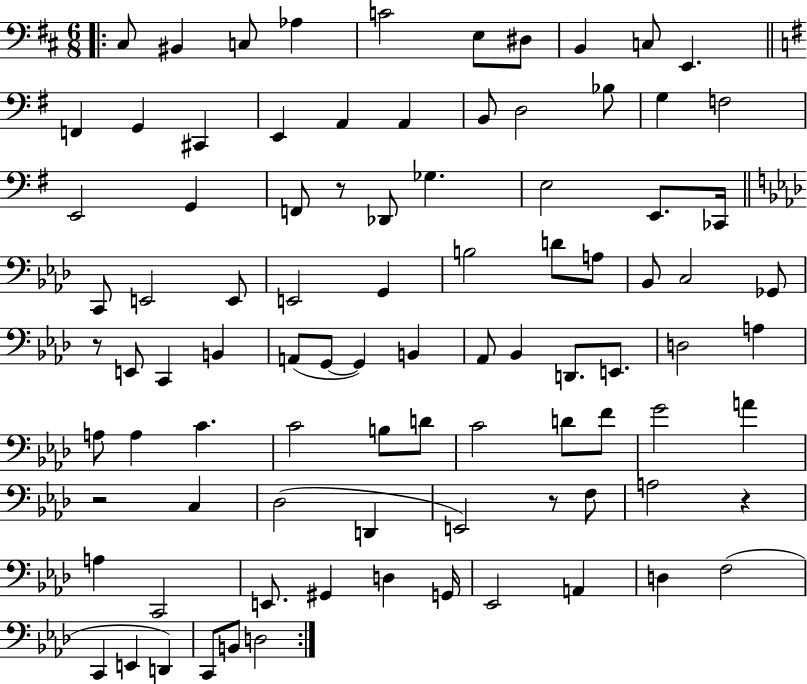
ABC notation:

X:1
T:
M:6/8
L:1/8
K:D clef=bass
|: C, ^B,,2 =C, _A,2 | =C4 E, ^D, | B,,2 =C, E,,3 ||
K:Em clef=bass
=F,,2 G,,2 ^C,,2 | E,,2 A,,2 A,,2 | B,, D,4 _B, | G,2 =F,4 |
E,,4 G,,2 | =F,, z _D,, _G,3 | E,4 E,,3/2 _C,,/2 ||
K:Ab clef=bass
C,, =E,,4 =E,, | =E,,4 G,,2 | =B,4 =D =A, | B,, C,4 _G,, |
z =E,, C,,2 =B,,2 | (=A,, G,,- G,,2) =B,,2 | A,, B,,2 =D,,3/2 =E,,3/2 | =D,4 =A,2 |
=A, =A,2 C3 | C4 =B, =D | C4 =D F | G4 =A2 |
z4 C,2 | (D,4 =D,,2 | =E,,4) z F, | =A,4 z2 |
=A,2 C,,4 | =E,,3/2 ^G,,2 =D,2 =G,,/2 | E,,4 =A,,2 | =D,2 (F,4 |
C,,2 =E,,2 =D,,2) | C,, =B,, =D,4 :|